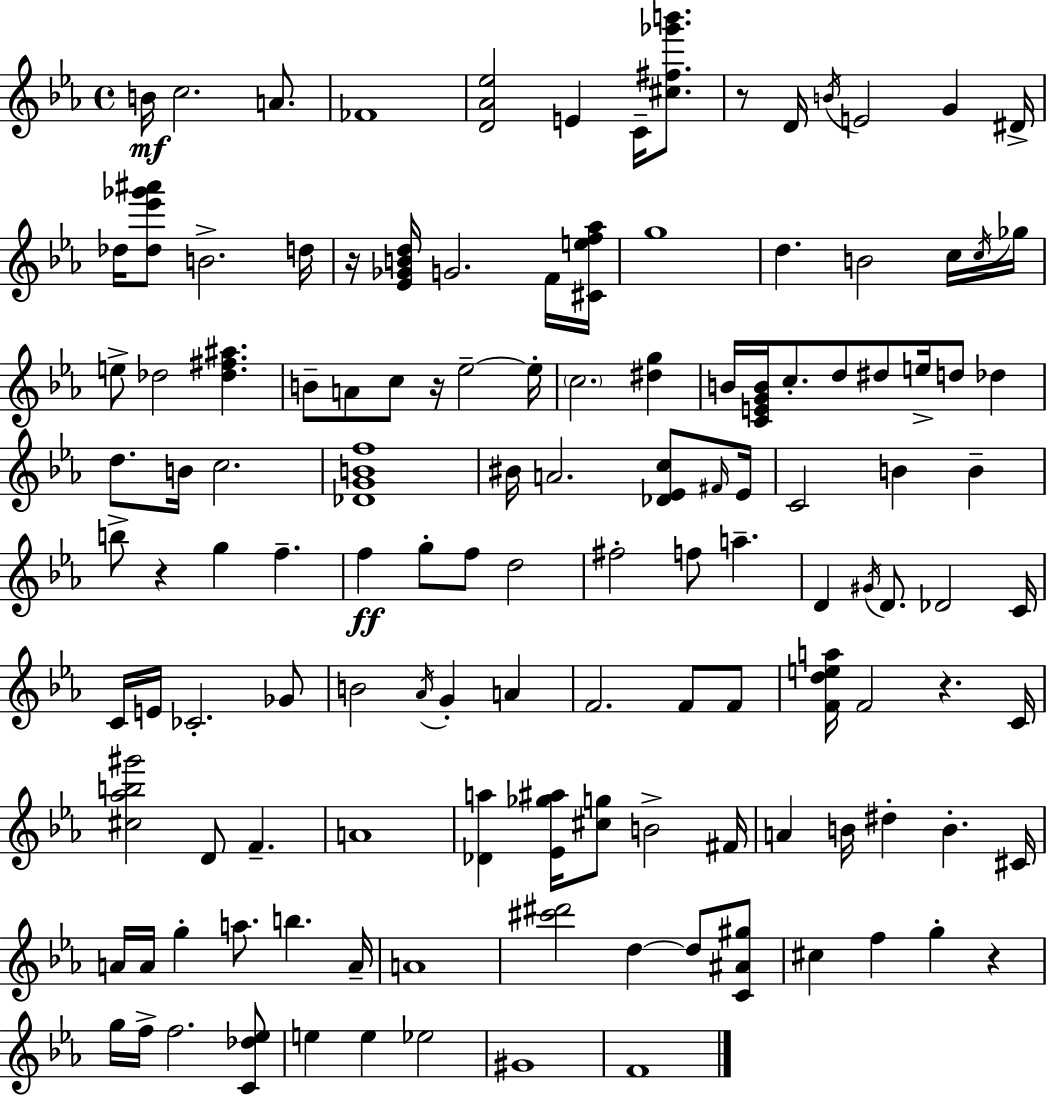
X:1
T:
M:C
L:1/8
K:Eb
!mf!=B/2 c6 =A3/2 | _F8 | [DAe]4 =E2 !tenuto!C/2 [^c^f_g'=b']3/2 | z D/2 {/=B/2} =E4 G2 !accent!^D/2 |
_d/2 [_de'_g'^a'] !accent!=B6 =d/2 | z/2 [E_G=Bd]/2 =G6 F/2 [^C=efa]/2 | g8 | d3 =B4 c/2 {/c/2} _g/2 |
!accent!=e _d4 [_d^f^a]3 | !tenuto!=B =A c z/2 !tenuto!e4- .e/2 | c6 [^dg]2 | =B/2 [C=EG=B]/2 .c3/2 d ^d !accent!=e/2 =d _d2 |
d3/2 =B/2 c6 | [_DG=Bf]8 | ^B/2 =A6 [_DEc] {^F/2} E/2 | C4 =B2 !tenuto!=B2 |
!accent!=b z2 g2 !tenuto!f3 | !ff!f2 .g f d4 | .^f4 =f !tenuto!=a3 | D2 {/^G/2} D3/2 _D4 C/2 |
C/2 =E/2 ._C6 _G | =B4 {/A/2} .G2 =A2 | F6 F F | [Fd=e=a]/2 F4 z3 C/2 |
[^ca=b^g']4 D !tenuto!F3 | =A8 | [_D=a]2 [E_g^a]/2 [^c=g] !accent!=B4 ^F/2 | =A2 =B/2 .^d2 .=B3 ^C/2 |
=A/2 =A/2 .g2 =a3/2 =b3 !tenuto!=A/2 | =A8 | [^c'^d']4 =d2- =d [=C^A^g] | ^c2 f2 .g2 z2 |
g/2 !accent!f/2 f6 [C_de] | =e2 =e2 _e4 | ^G8 | F8 |]